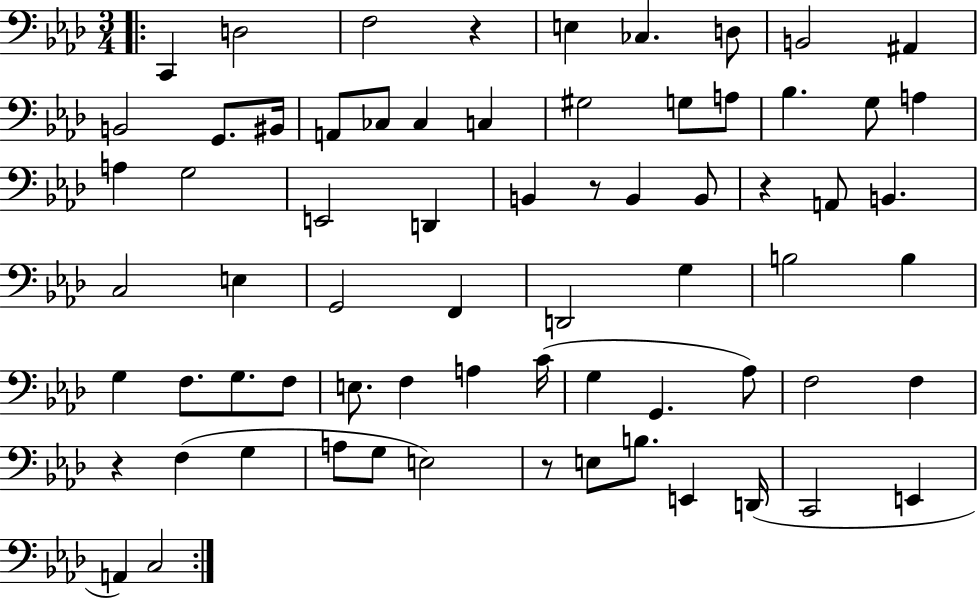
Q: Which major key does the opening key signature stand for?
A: Ab major